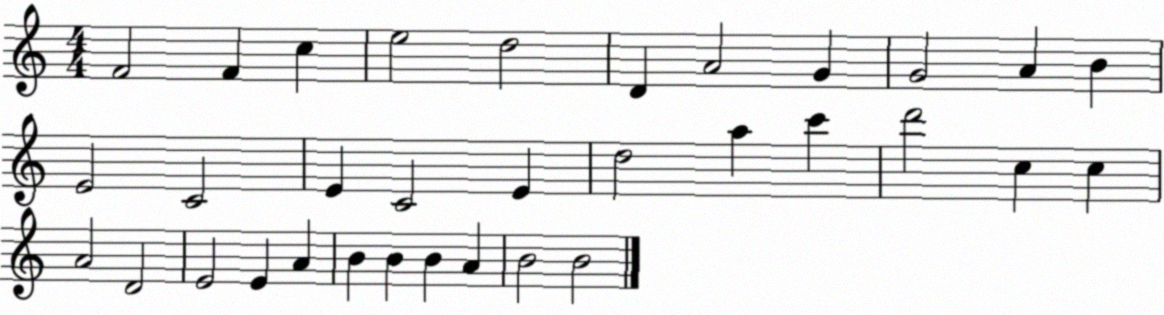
X:1
T:
M:4/4
L:1/8
K:C
F4 F2 c2 | e4 d4 | D2 A4 G2 | G4 A2 B2 |
E4 C4 | E2 C4 E2 | d4 a2 c'2 | d'4 c2 c2 |
A4 D4 | E4 E2 A2 | B2 B2 B2 A2 | B4 B4 |]